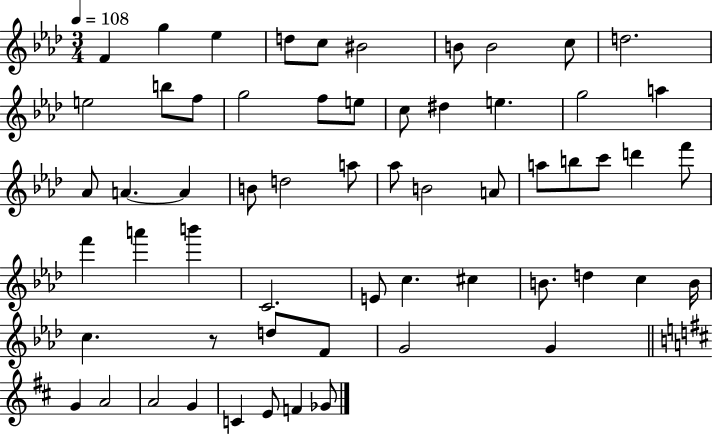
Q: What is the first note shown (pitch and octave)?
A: F4